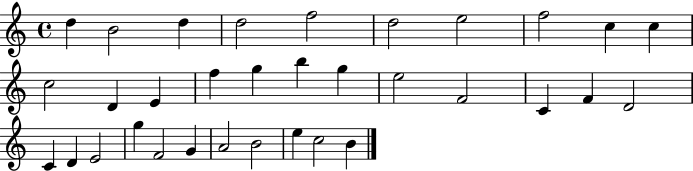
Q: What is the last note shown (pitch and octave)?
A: B4